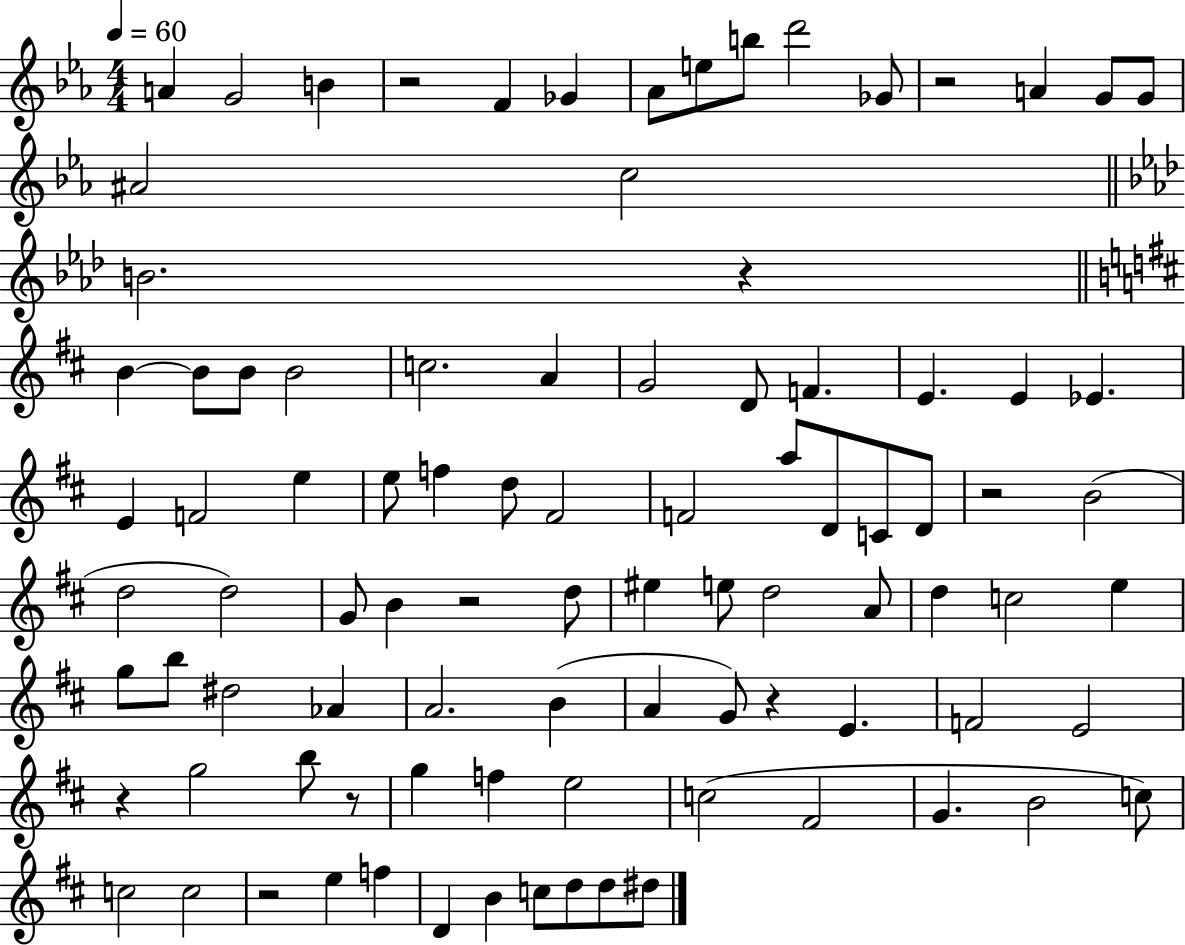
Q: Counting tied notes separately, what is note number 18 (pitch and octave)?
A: B4